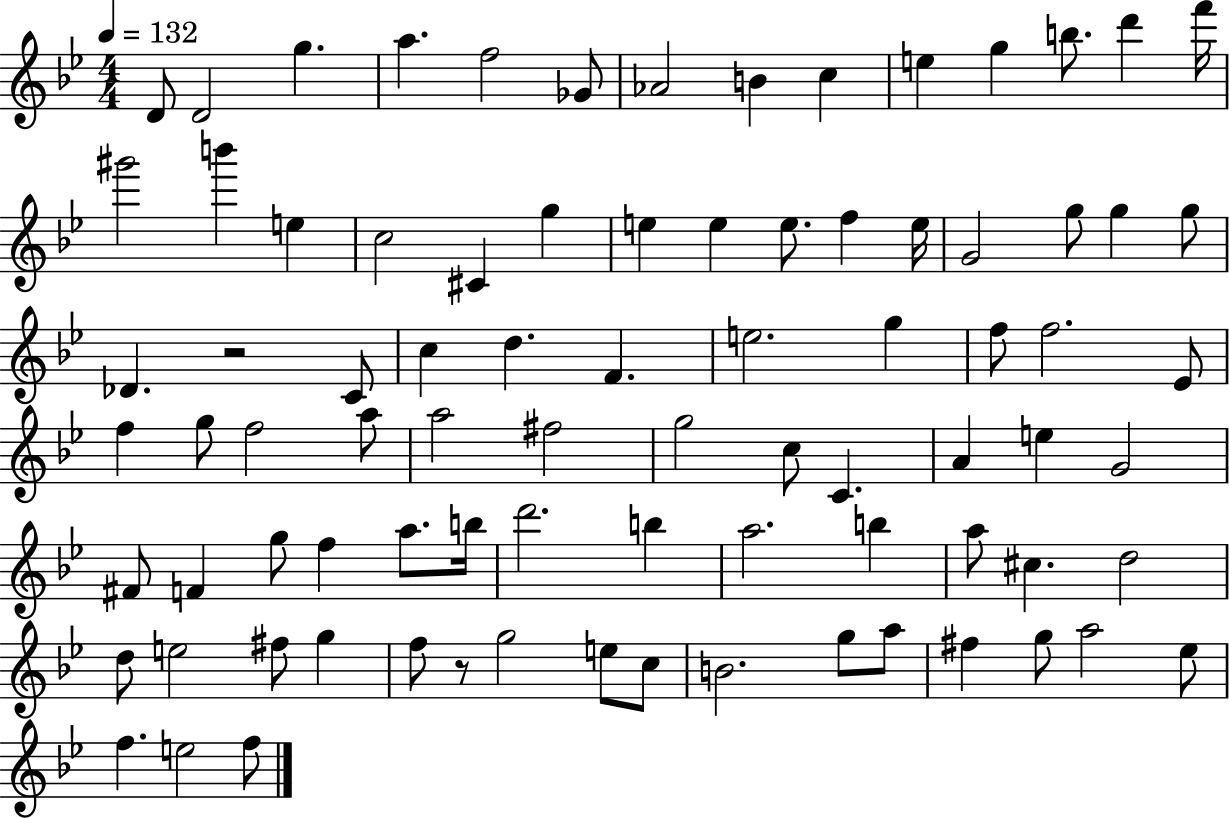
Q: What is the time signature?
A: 4/4